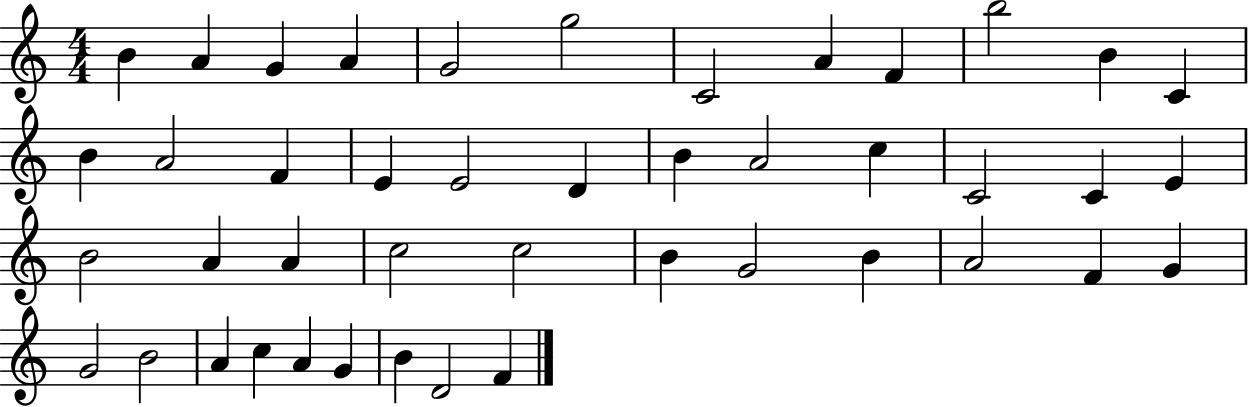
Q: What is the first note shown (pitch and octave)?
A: B4